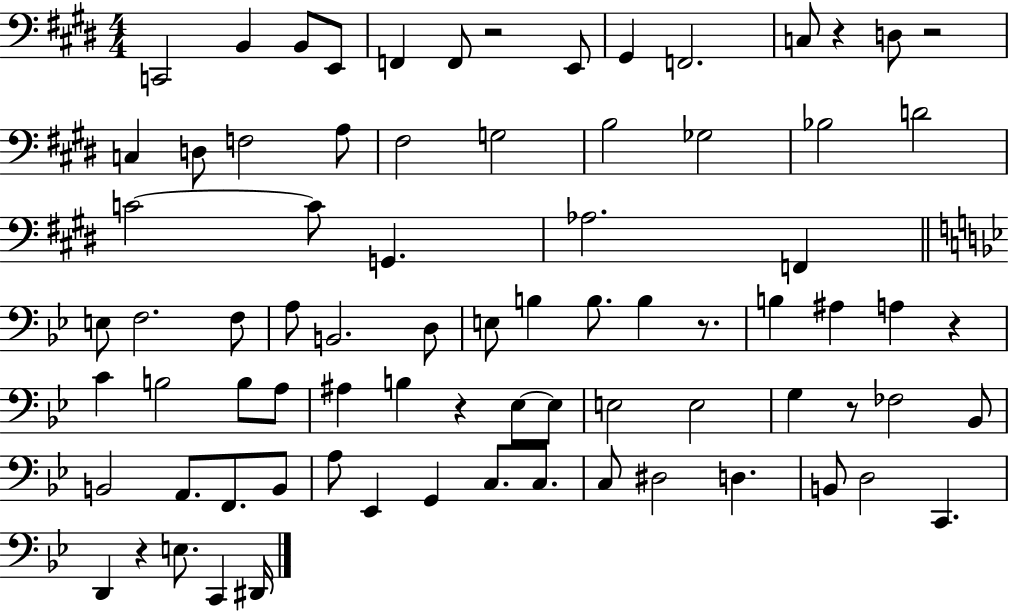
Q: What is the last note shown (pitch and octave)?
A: D#2